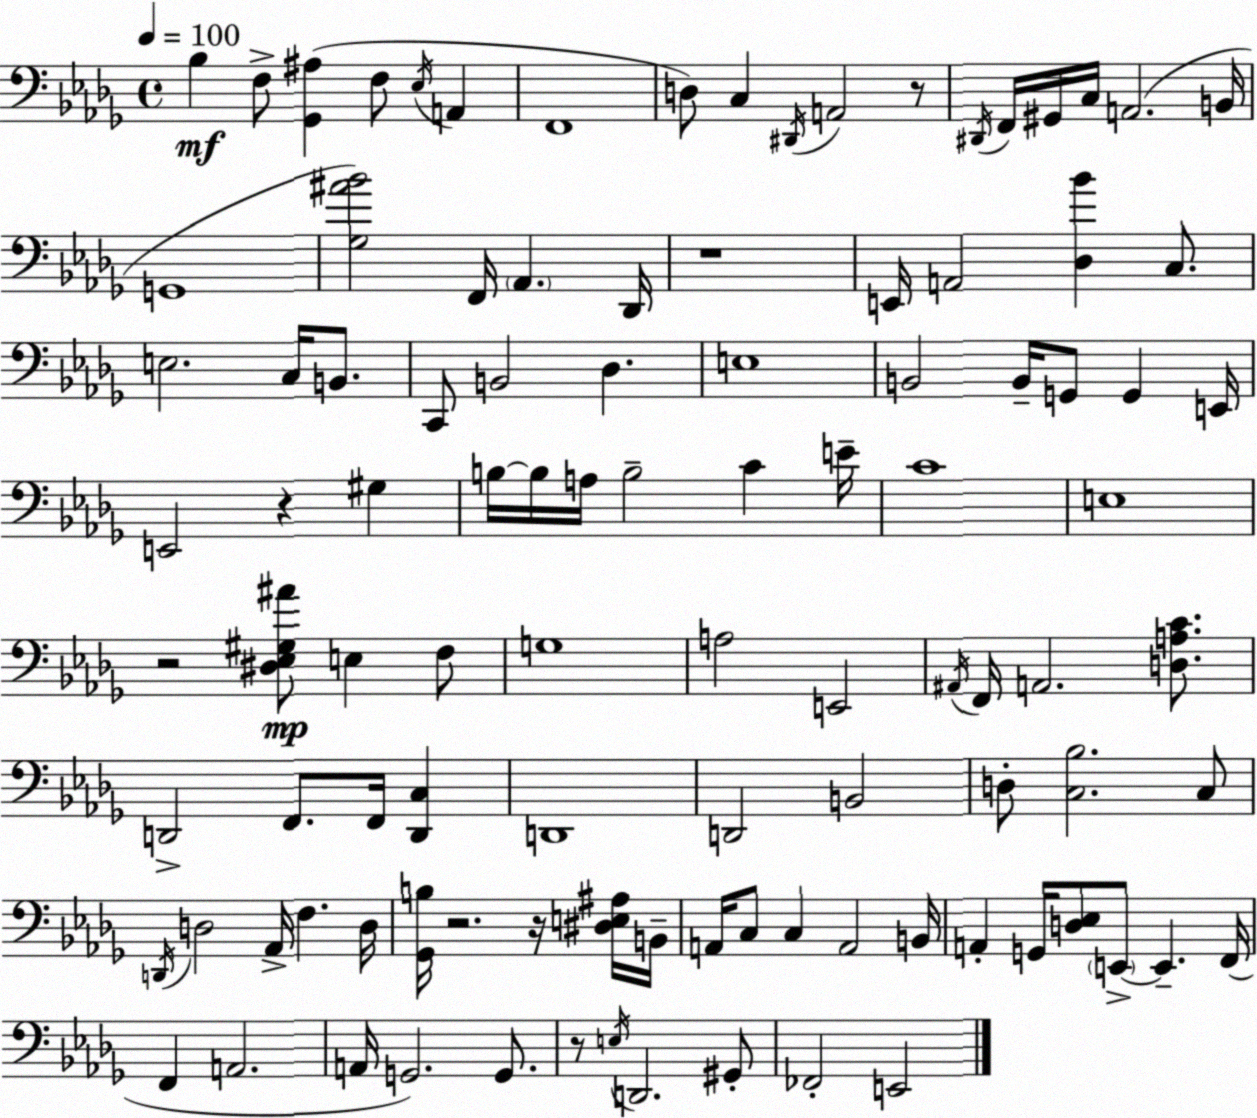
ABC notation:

X:1
T:
M:C
L:1/8
Q:1/4=100
K:Bbm clef=bass
!mf!B,2 !accent!F, ([G,,^A,]2 F, {/E,/2} =A,,2 | F,,8 | =D,) C,2 {/^D,,/2} =A,,4 z | {/^D,,/2} F,,/2 ^G,,/2 C,/2 (=A,,6 =B,,/2 |
=G,,8 | [G,^AB]4) F,,/2 _A,,3 D,,/2 | z8 | =E,,/2 =A,,4 [D,B]2 C,3/2 |
=E,6 C,/2 =B,,3/2 | C,, =B,,4 D,3 | =E,8 | =B,,4 !tenuto!=B,,/2 =G,, =G,,2 =E,,/2 |
=E,,4 z2 ^G,2 | =B,/2- =B,/2 =A,/2 !tenuto!=B,4 C2 !tenuto!=E/2 | C8 | =E,8 |
z4 !mp![^D,E,^G,^A] =E,2 F, | =G,8 | =A,4 =E,,4 | {/^A,,/2} F,,/2 =A,,6 [=D,=A,C]3/2 |
!accent!=D,,4 F,,3/2 F,,/2 [=D,,C,]2 | =D,,8 | =D,,4 =B,,4 | .=D, [C,B,]6 C, |
{/=D,,/2} =D,4 !accent!A,,/2 F,3 =D,/2 | [G,,=B,]/2 z6 z/2 [^D,=E,^A,]/2 !tenuto!=B,,/2 | =A,,/2 C, C,2 =A,,4 =B,,/2 | .=A,,2 =G,,/2 [=D,E,] !accent!=E,,- !tenuto!=E,,3 (F,,/2 |
F,,2 =A,,6 | =A,,/2 =G,,6) =G,,3/2 | z {/=E,/2} =D,,6 .^G,, | ._F,,4 =E,,4 |]